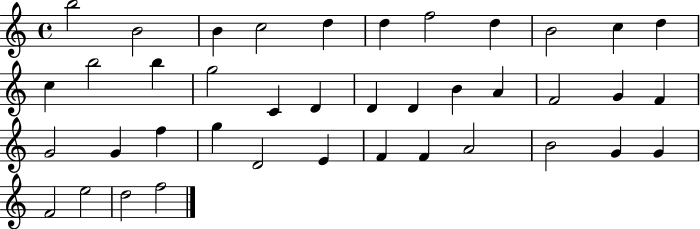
{
  \clef treble
  \time 4/4
  \defaultTimeSignature
  \key c \major
  b''2 b'2 | b'4 c''2 d''4 | d''4 f''2 d''4 | b'2 c''4 d''4 | \break c''4 b''2 b''4 | g''2 c'4 d'4 | d'4 d'4 b'4 a'4 | f'2 g'4 f'4 | \break g'2 g'4 f''4 | g''4 d'2 e'4 | f'4 f'4 a'2 | b'2 g'4 g'4 | \break f'2 e''2 | d''2 f''2 | \bar "|."
}